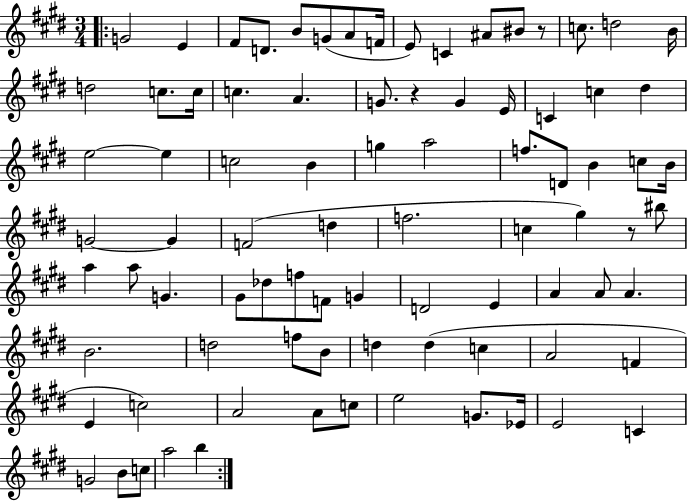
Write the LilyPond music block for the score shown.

{
  \clef treble
  \numericTimeSignature
  \time 3/4
  \key e \major
  \repeat volta 2 { \bar ".|:" g'2 e'4 | fis'8 d'8. b'8 g'8( a'8 f'16 | e'8) c'4 ais'8 bis'8 r8 | c''8. d''2 b'16 | \break d''2 c''8. c''16 | c''4. a'4. | g'8. r4 g'4 e'16 | c'4 c''4 dis''4 | \break e''2~ e''4 | c''2 b'4 | g''4 a''2 | f''8. d'8 b'4 c''8 b'16 | \break g'2~ g'4 | f'2( d''4 | f''2. | c''4 gis''4) r8 bis''8 | \break a''4 a''8 g'4. | gis'8 des''8 f''8 f'8 g'4 | d'2 e'4 | a'4 a'8 a'4. | \break b'2. | d''2 f''8 b'8 | d''4 d''4( c''4 | a'2 f'4 | \break e'4 c''2) | a'2 a'8 c''8 | e''2 g'8. ees'16 | e'2 c'4 | \break g'2 b'8 c''8 | a''2 b''4 | }
}